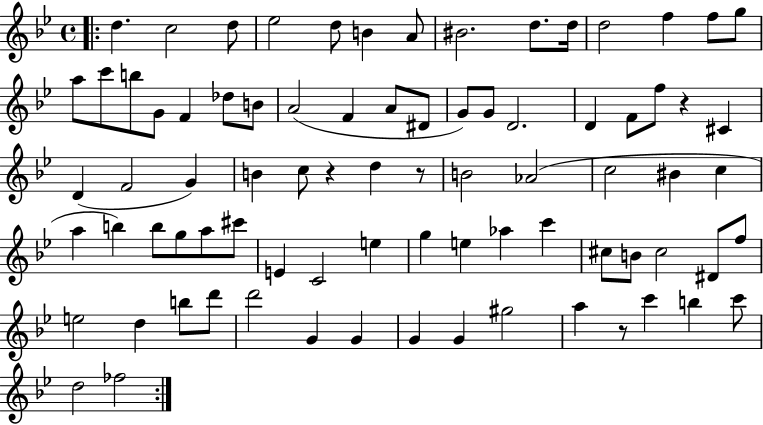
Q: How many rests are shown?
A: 4